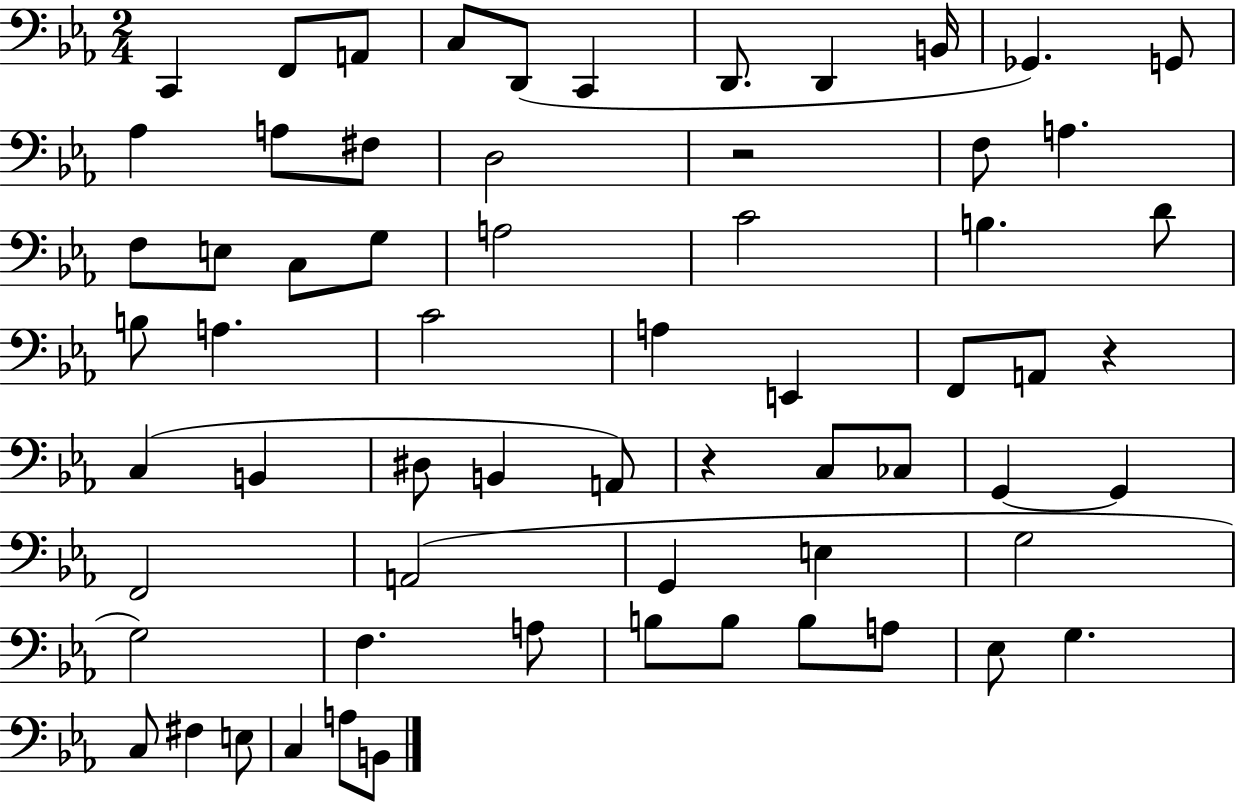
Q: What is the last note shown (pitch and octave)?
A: B2